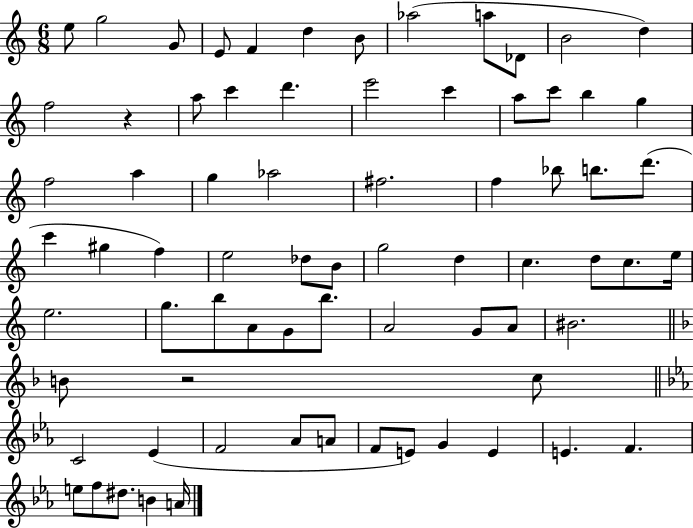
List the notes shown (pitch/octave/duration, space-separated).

E5/e G5/h G4/e E4/e F4/q D5/q B4/e Ab5/h A5/e Db4/e B4/h D5/q F5/h R/q A5/e C6/q D6/q. E6/h C6/q A5/e C6/e B5/q G5/q F5/h A5/q G5/q Ab5/h F#5/h. F5/q Bb5/e B5/e. D6/e. C6/q G#5/q F5/q E5/h Db5/e B4/e G5/h D5/q C5/q. D5/e C5/e. E5/s E5/h. G5/e. B5/e A4/e G4/e B5/e. A4/h G4/e A4/e B#4/h. B4/e R/h C5/e C4/h Eb4/q F4/h Ab4/e A4/e F4/e E4/e G4/q E4/q E4/q. F4/q. E5/e F5/e D#5/e. B4/q A4/s